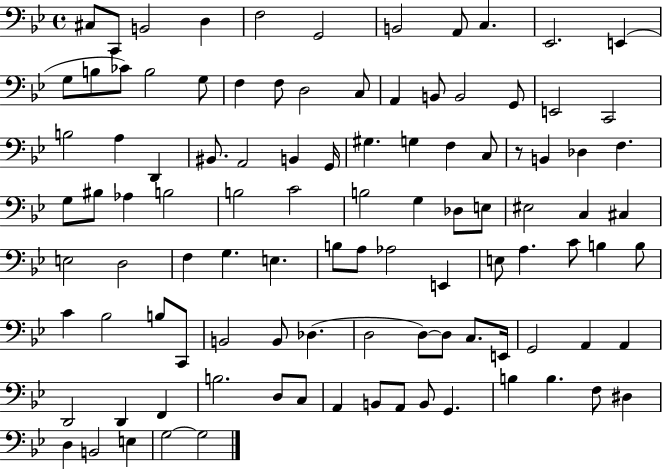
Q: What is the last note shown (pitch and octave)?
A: G3